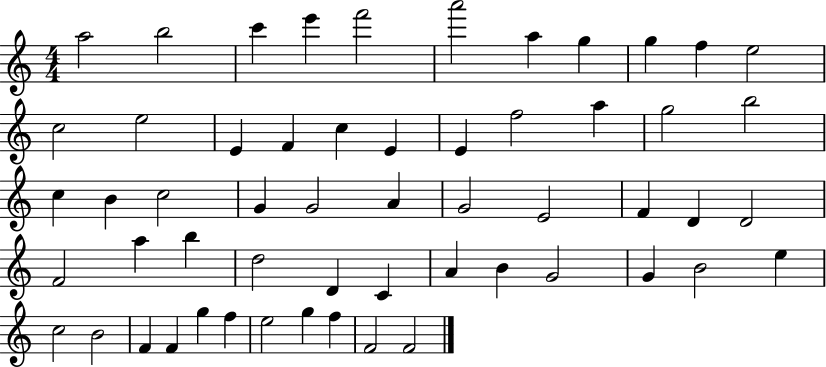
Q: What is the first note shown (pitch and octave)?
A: A5